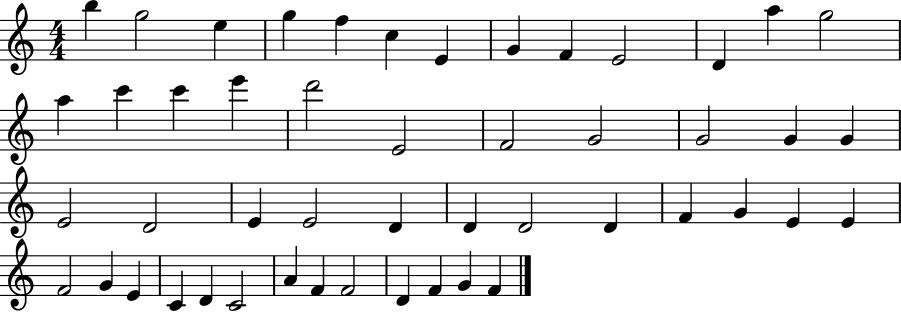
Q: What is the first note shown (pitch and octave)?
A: B5